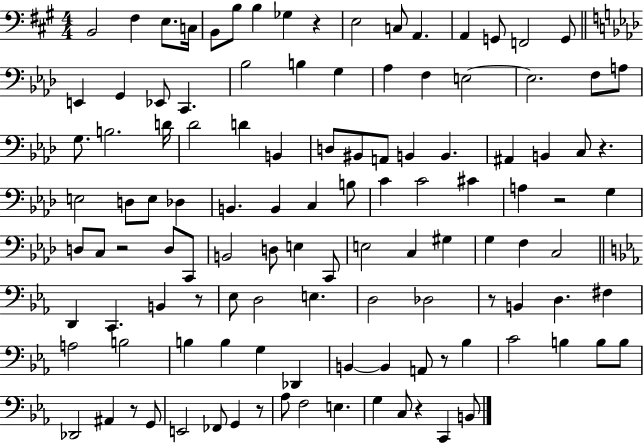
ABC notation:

X:1
T:
M:4/4
L:1/8
K:A clef=bass
B,,4 F,2 E,3/2 =C,/2 | B,, B, B,2 _G,2 z2 | E,4 =C, A,,3 | A,,2 =G,, =F,,4 =G,, ||
K:Fm clef=bass
=E,,2 G,,2 _E,, C,,3 | B,4 =B,2 G,2 | A,2 F,2 =E,4- | =E,6 F, =A, |
G,3/2 =B,6 =D/2 | D4 =D2 =B,,2 | =D, ^B,, =A,, =B,,2 =B,,3 | ^A,,2 =B,,2 C, z3 |
=E,4 =D, =E, _D,2 | =B,,3 =B,,2 C,2 =B, | C2 C4 ^C2 | =A,2 z4 G,2 |
=D, C, z4 =D, C,, | =B,,4 =D, =E,2 C,, | =E,4 C,2 ^G,2 | G,2 F,2 C,4 ||
K:Eb clef=bass
D,,2 C,,3 =B,,2 z | E, D,4 =E,3 | D,4 _D,4 | z =B,,2 D,3 ^F,2 |
=A,4 =B,4 | =B,2 =B,2 G,2 _D,,2 | =B,,2- =B,,2 =A,, z _B,2 | C4 =B,2 =B, =B, |
_D,,4 ^A,,2 z G,, | =E,,4 _F,, G,,2 z | A, F,4 =E,3 | G,2 C, z2 C,,2 =B,, |]